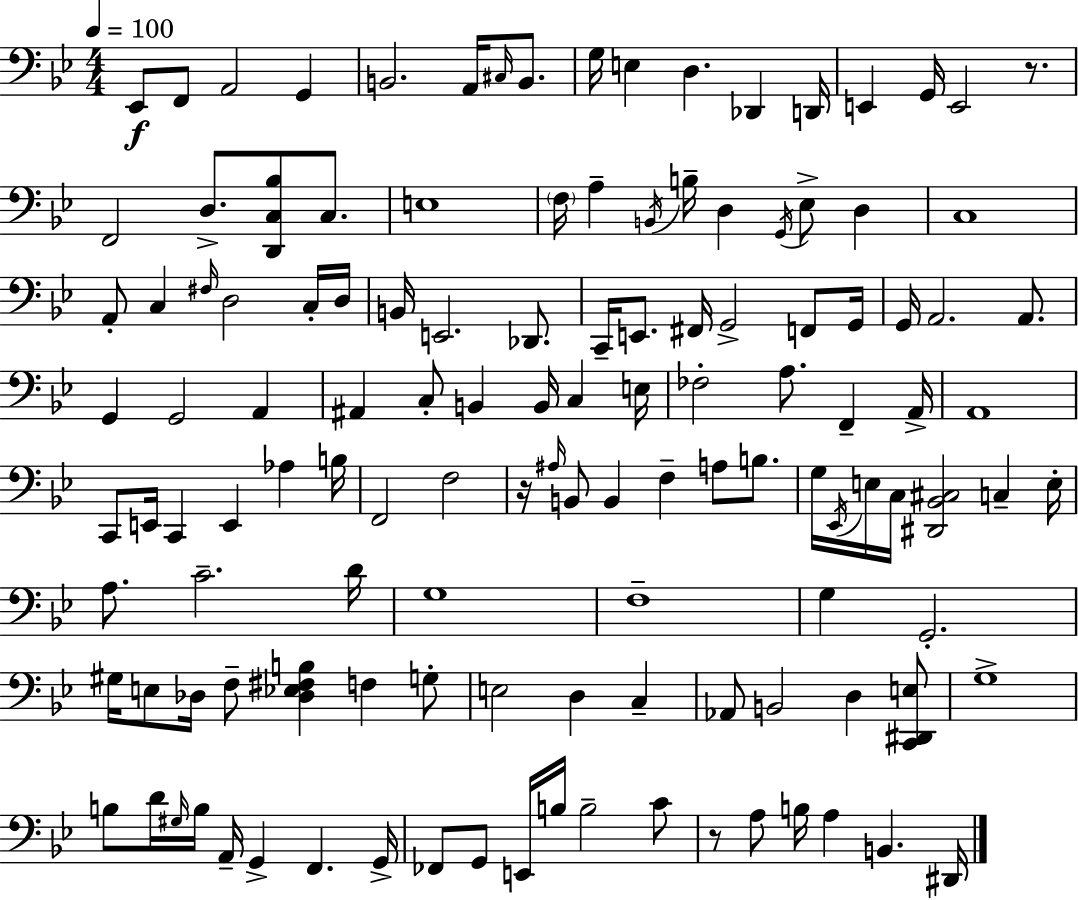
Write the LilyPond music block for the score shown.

{
  \clef bass
  \numericTimeSignature
  \time 4/4
  \key g \minor
  \tempo 4 = 100
  ees,8\f f,8 a,2 g,4 | b,2. a,16 \grace { cis16 } b,8. | g16 e4 d4. des,4 d,16 | e,4 g,16 e,2 r8. | \break f,2 d8.-> <d, c bes>8 c8. | e1 | \parenthesize f16 a4-- \acciaccatura { b,16 } b16-- d4 \acciaccatura { g,16 } ees8-> d4 | c1 | \break a,8-. c4 \grace { fis16 } d2 c16-. d16 | b,16 e,2. des,8. | c,16-- e,8. fis,16 g,2-> f,8 g,16 | g,16 a,2. a,8. | \break g,4 g,2 a,4 | ais,4 c8-. b,4 b,16 c4 e16 | fes2-. a8. f,4-- a,16-> | a,1 | \break c,8 e,16 c,4 e,4 aes4 b16 | f,2 f2 | r16 \grace { ais16 } b,8 b,4 f4-- a8 b8. | g16 \acciaccatura { ees,16 } e16 c16 <dis, bes, cis>2 c4-- e16-. | \break a8. c'2.-- d'16 | g1 | f1-- | g4 g,2.-. | \break gis16 e8 des16 f8-- <des ees fis b>4 f4 g8-. | e2 d4 c4-- | aes,8 b,2 d4 <c, dis, e>8 | g1-> | \break b8 d'16 \grace { gis16 } b16 a,16-- g,4-> f,4. g,16-> | fes,8 g,8 e,16 b16 b2-- c'8 | r8 a8 b16 a4 b,4. dis,16 | \bar "|."
}